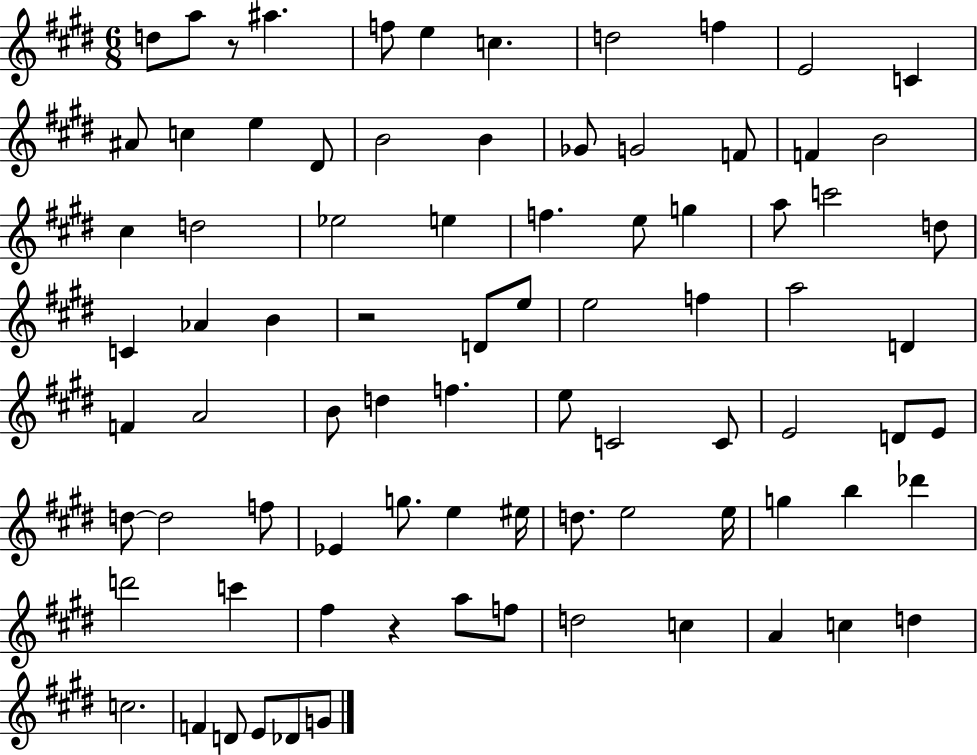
X:1
T:
M:6/8
L:1/8
K:E
=d a z ^a3 | =f e2 =c3 | =d4 =f2 | E4 =C2 |
^A =c2 e2 D | B4 B2 | _G =G4 =F | =F2 B4 |
c2 =d4 | _e4 =e2 | =f3 e =g2 | a =c'4 =d |
=C2 _A2 B2 | z4 =D e | e4 =f2 | a4 =D2 |
=F2 A4 | B =d2 =f3 | e =C4 =C | E4 =D E |
=d- =d4 =f | _E2 =g3/2 =e2 ^e/2 | =d3/2 e4 e/2 | =g2 b2 _d'2 |
=d'4 =c'2 | f2 z2 a =f | =d4 =c2 | A2 =c2 =d2 |
=c6 | =F2 =D E _D =G |]